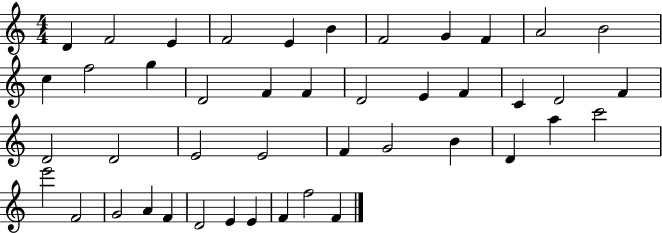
{
  \clef treble
  \numericTimeSignature
  \time 4/4
  \key c \major
  d'4 f'2 e'4 | f'2 e'4 b'4 | f'2 g'4 f'4 | a'2 b'2 | \break c''4 f''2 g''4 | d'2 f'4 f'4 | d'2 e'4 f'4 | c'4 d'2 f'4 | \break d'2 d'2 | e'2 e'2 | f'4 g'2 b'4 | d'4 a''4 c'''2 | \break e'''2 f'2 | g'2 a'4 f'4 | d'2 e'4 e'4 | f'4 f''2 f'4 | \break \bar "|."
}